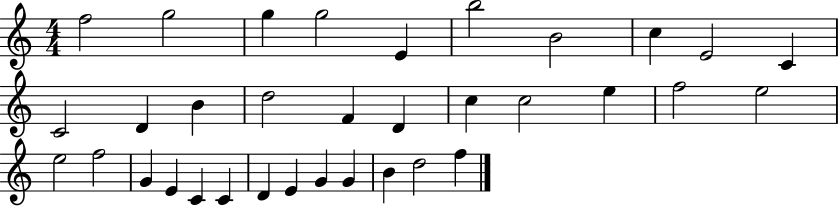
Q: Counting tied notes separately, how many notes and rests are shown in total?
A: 34